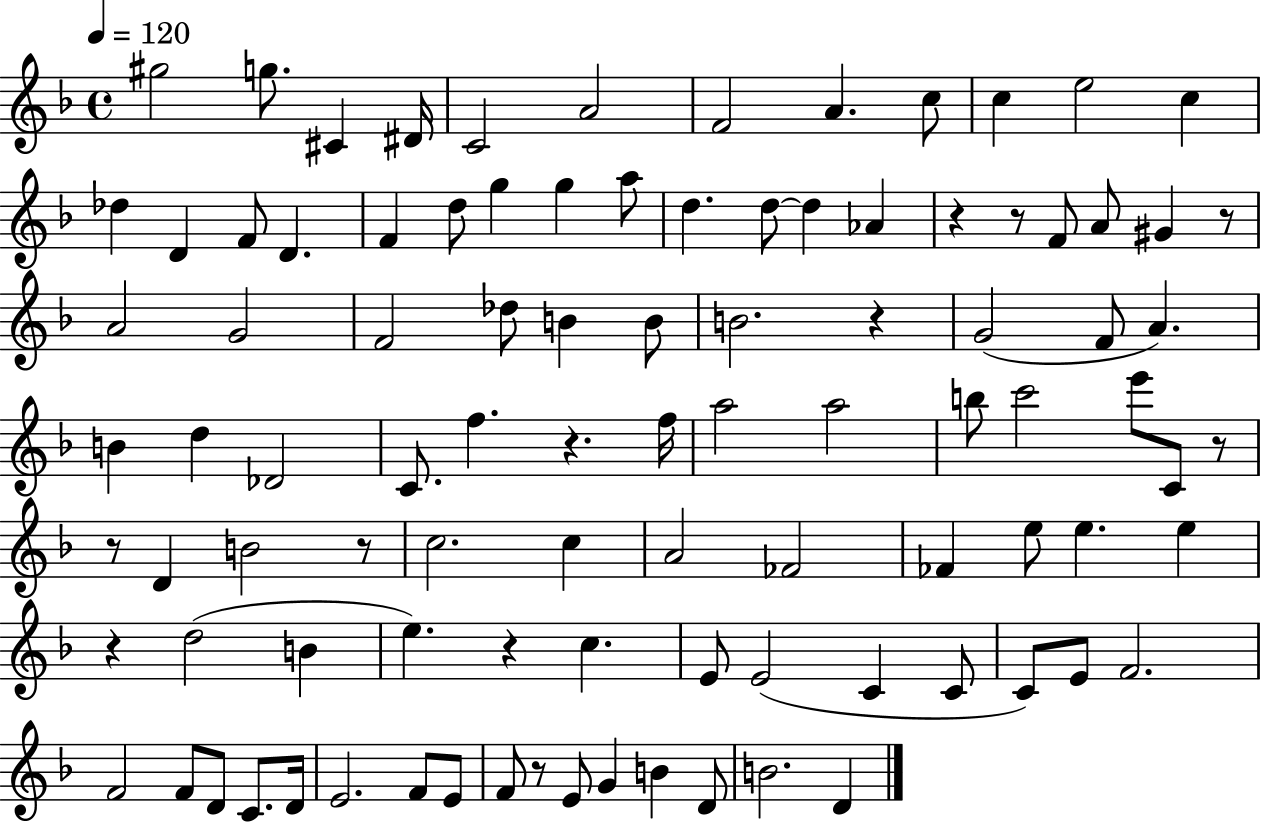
X:1
T:
M:C
L:1/8
Q:1/4=120
K:F
^g4 =g3/2 ^C2 ^D/2 | C4 A4 | F4 A3 c | c2 e4 c2 |
_d2 =D2 F =D3 | F2 d g2 g2 a | d3 d- d2 _A2 | z2 z F A ^G2 z |
A4 G4 | F4 _d =B2 =B | =B6 z2 | (G4 F A3) |
=B2 d2 _D4 | C3/2 f3 z3 f/2 | a4 a4 | =b c'4 e' C z |
z D2 =B4 z | c6 c2 | A4 _F4 | _F2 e e3 e2 |
z2 (d4 =B2 | e3) z2 c3 | E (E4 C2 C | C) E F6 |
F4 F D C3/2 D/2 | E6 F E | F z E G2 =B2 D | =B6 D2 |]